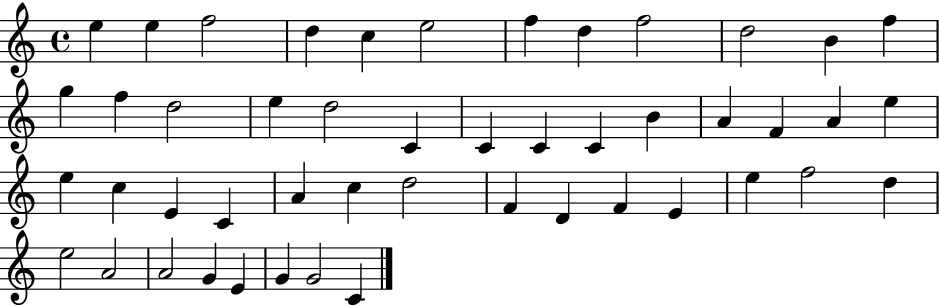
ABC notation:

X:1
T:
M:C
L:1/8
K:C
e2 e2 f4 | d2 c2 e4 | f2 d2 f4 | d4 B2 f2 |
g2 f2 d4 | e2 d4 C2 | C2 C2 C2 B2 | A2 F2 A2 e2 |
e2 c2 E2 C2 | A2 c2 d4 | F2 D2 F2 E2 | e2 f4 d2 |
e4 A4 | A4 G2 E2 | G2 G4 C2 |]